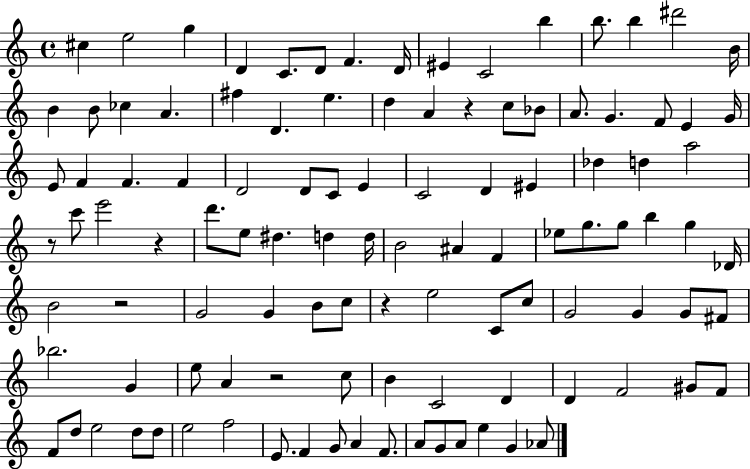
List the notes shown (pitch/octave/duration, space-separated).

C#5/q E5/h G5/q D4/q C4/e. D4/e F4/q. D4/s E#4/q C4/h B5/q B5/e. B5/q D#6/h B4/s B4/q B4/e Cb5/q A4/q. F#5/q D4/q. E5/q. D5/q A4/q R/q C5/e Bb4/e A4/e. G4/q. F4/e E4/q G4/s E4/e F4/q F4/q. F4/q D4/h D4/e C4/e E4/q C4/h D4/q E#4/q Db5/q D5/q A5/h R/e C6/e E6/h R/q D6/e. E5/e D#5/q. D5/q D5/s B4/h A#4/q F4/q Eb5/e G5/e. G5/e B5/q G5/q Db4/s B4/h R/h G4/h G4/q B4/e C5/e R/q E5/h C4/e C5/e G4/h G4/q G4/e F#4/e Bb5/h. G4/q E5/e A4/q R/h C5/e B4/q C4/h D4/q D4/q F4/h G#4/e F4/e F4/e D5/e E5/h D5/e D5/e E5/h F5/h E4/e. F4/q G4/e A4/q F4/e. A4/e G4/e A4/e E5/q G4/q Ab4/e